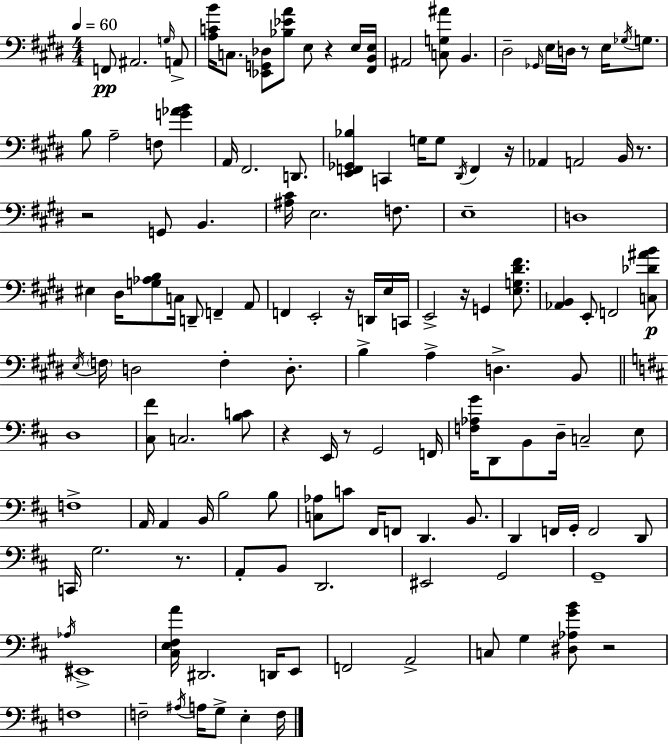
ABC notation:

X:1
T:
M:4/4
L:1/8
Q:1/4=60
K:E clef=bass
!pp!=F,, ^A,,6 {=G,/2} !accent!=A,, | [A,=CB]/2 =C,3/2 [_E,,=G,,_D,] [_B,_EA] =E, z2 =E,/2 [F,,=B,,=E,]/2 | ^A,,4 [=C,=G,^A] B,,3 | !tenuto!D,4 {_G,,/2} E,/2 =D,/2 z E,/2 {/_G,/2} =G,3/2 |
B, !tenuto!A,4 =F, [=G_AB]2 | A,,/2 F,,6 =D,,3/2 | [E,,=F,,_G,,_B,]2 =C,,2 =G,/2 =G, {/D,,/2} =F,,2 z/2 | _A,,2 =A,,4 B,,/2 z3/2 |
z4 =G,, B,,3 | [^A,C]/2 E,6 =F,3/2 | !tenuto!E,8 | =D,8 |
^E,2 D,/2 [=G,_A,B,] =C,/2 !tenuto!=D,, !tenuto!=F,,2 =A,, | =F,,2 .E,,4 z/2 =D,,/2 E,/2 =C,,/2 | !accent!E,,4 z/2 =G,,2 [E,=G,DF]3/2 | [_A,,B,,]2 .E,, =F,,4 !p![=C,_D^AB] |
{/E,/2} =F,/2 =D,4 .=F,2 .=D,3/2 | !accent!B,2 !accent!A,2 !accent!=D,3 B,, ||
K:Bm clef=bass
D,8 | [C,F] =C,6 [B,=C] | z2 E,,/2 z G,,4 =F,,/2 | [=F,_A,G]/2 D,, B,, !tenuto!D,/2 !tenuto!=C,4 E, |
!accent!=F,8 | A,,/2 A,,2 B,,/2 B,4 B, | [=C,_A,] =C F,,/2 =F,, D,,3 B,,3/2 | D,,2 =F,,/2 .G,,/2 =F,,4 D,, |
=C,,/2 G,6 z3/2 | .A,, B,, D,,6 | ^E,,4 G,,4 | !tenuto!G,,8 |
{/_A,/2} !accent!^E,,8 | [C,E,F,A]/2 ^D,,6 =D,,/2 E,, | =F,,4 !accent!A,,4 | =C, G,2 [^D,_A,GB] z4 |
=F,8 | !tenuto!=F,4 {/^A,/2} =A,/2 !accent!G, .E,2 =F,/2 |]